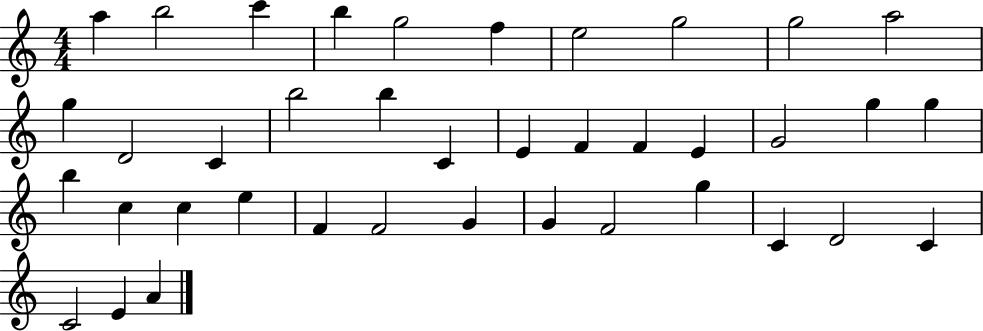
X:1
T:
M:4/4
L:1/8
K:C
a2 b4 c'2 | b2 g4 f2 | e4 g4 | g4 a4 |
g2 D4 C2 | b4 b2 C2 | E2 F2 F2 E2 | G4 g2 g2 |
b2 c2 c2 e2 | F2 F4 G2 | G2 F4 g2 | C2 D4 C2 |
C4 E2 A2 |]